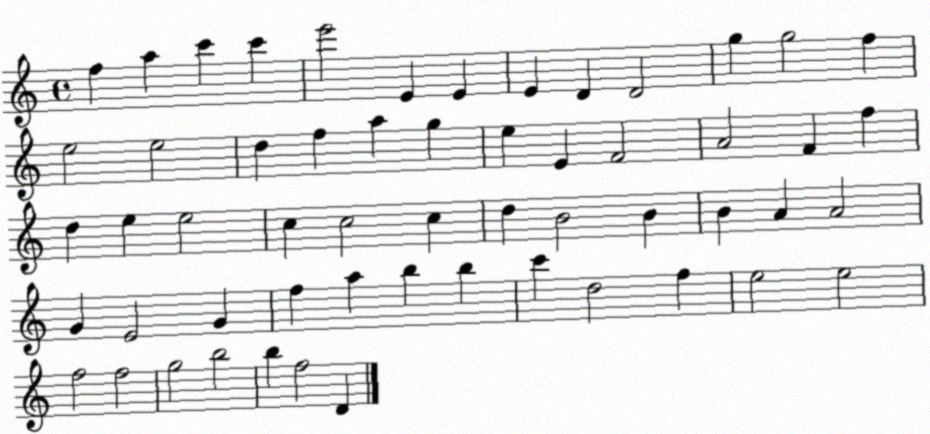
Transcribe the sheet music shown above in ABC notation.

X:1
T:
M:C
L:1/8
K:C
f2 a2 c'2 c'2 | e'4 E2 E2 | E2 D2 D4 | g2 g4 f2 |
e4 e4 | d2 f2 a2 g2 | e2 E2 F4 | A4 F2 f2 |
d2 e2 e4 | c2 c4 c2 | d2 B4 B2 | B2 A2 A4 |
G2 E4 G2 | f2 a2 b2 b2 | c'2 d4 f2 | e4 e4 |
f4 f4 | g4 b4 | b2 f4 D2 |]